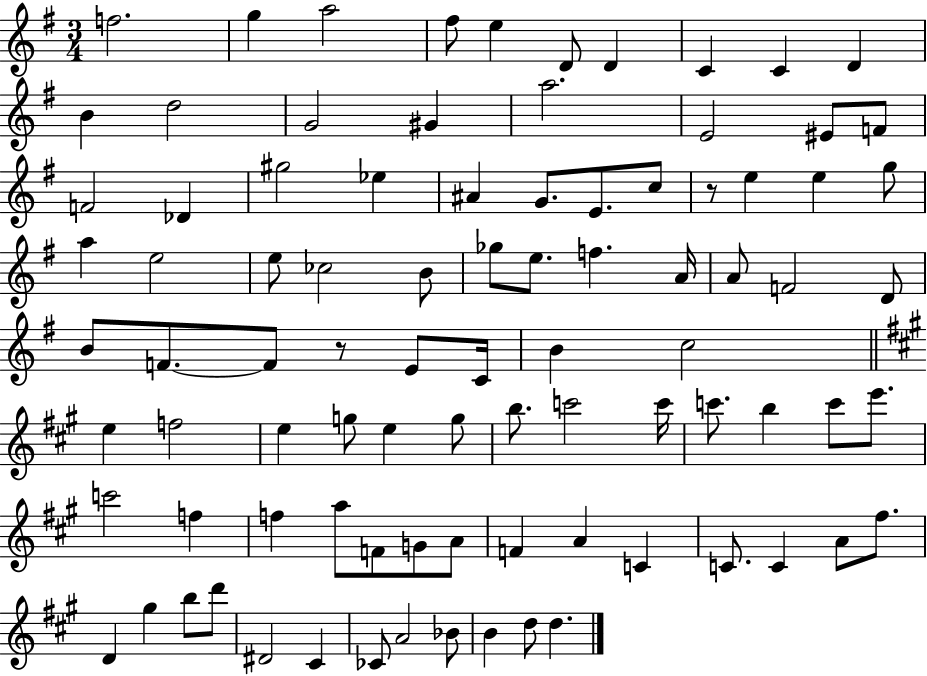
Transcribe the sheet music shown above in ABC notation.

X:1
T:
M:3/4
L:1/8
K:G
=f6 | g2 a4 | f e2 D D2 | C2 C2 D2 |
B2 d4 | G4 ^G2 | a6 | E4 ^E =F |
=F4 _D2 | ^g4 _e2 | ^A2 G3/2 E3/2 c | z e2 e2 g |
a2 e4 | e _c4 B | _g e3/2 =f3 A/2 | A =F4 D |
B =F3/2- =F z E C/2 | B2 c4 ||
K:A
e2 =f4 | e2 =g e2 =g | b3/2 =c'4 =c'/2 | =c'3/2 b2 =c' e'3/2 |
=c'4 =f2 | =f2 a =F =G A | =F2 A2 =C2 | =C3/2 =C2 A f3/2 |
D2 g2 b d' | ^D4 C2 | _C A4 _B | B2 d d3 |]